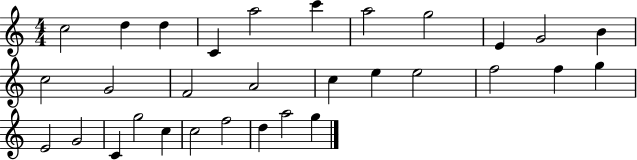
{
  \clef treble
  \numericTimeSignature
  \time 4/4
  \key c \major
  c''2 d''4 d''4 | c'4 a''2 c'''4 | a''2 g''2 | e'4 g'2 b'4 | \break c''2 g'2 | f'2 a'2 | c''4 e''4 e''2 | f''2 f''4 g''4 | \break e'2 g'2 | c'4 g''2 c''4 | c''2 f''2 | d''4 a''2 g''4 | \break \bar "|."
}